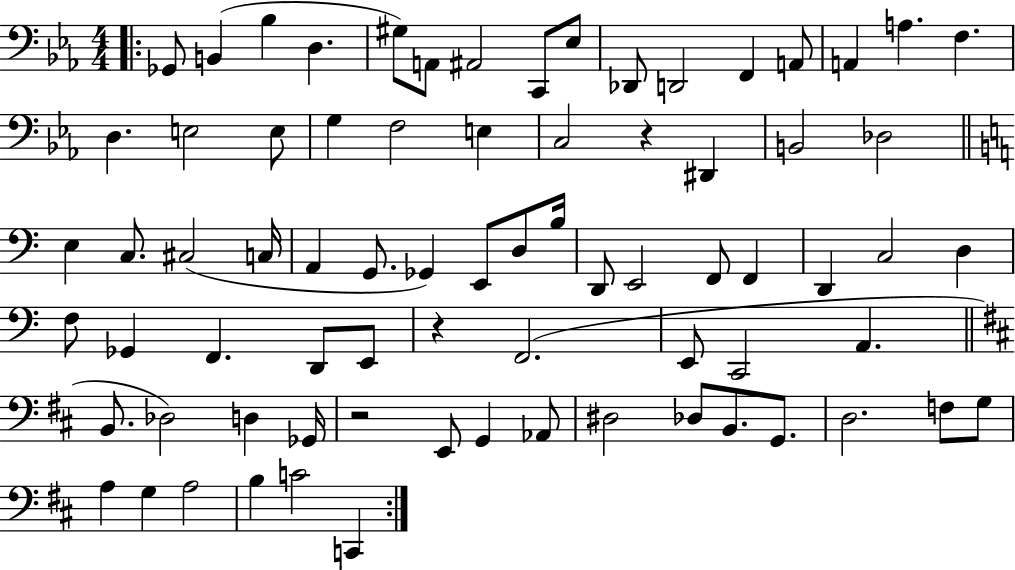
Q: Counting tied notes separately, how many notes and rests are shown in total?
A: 75